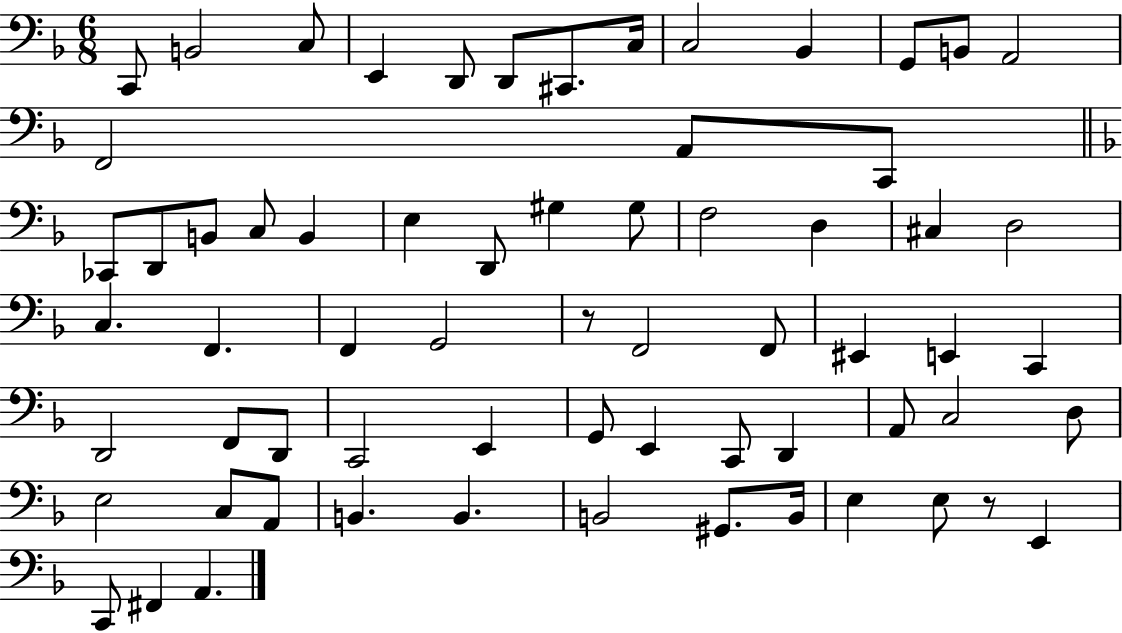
X:1
T:
M:6/8
L:1/8
K:F clef=bass
C,, =B,,4 C, | E,,2 D,, D,, ^C,,3/2 =C,/2 | C,4 B,,2 | G,, =B,, A,,4 |
F,,4 A,, C,, ||
K:F clef=bass
_C,, D,, =B,, =C, =B,,2 | E,2 D,, ^G,2 ^G, | F,4 D,2 | ^C,2 D,4 |
C,3 F,,3 | F,,2 G,,4 | z F,,4 F,, | ^E,,2 =E,,2 C,,2 |
D,,4 F,, D,, | C,,4 E,,2 | G,, E,,2 C,, D,,2 | A,, C,4 D, |
E,4 C, A,, | =B,,3 =B,,3 | =B,,4 ^G,,3/2 =B,,/2 | E,2 E, z E,,2 |
C,, ^F,,2 A,,3 |]